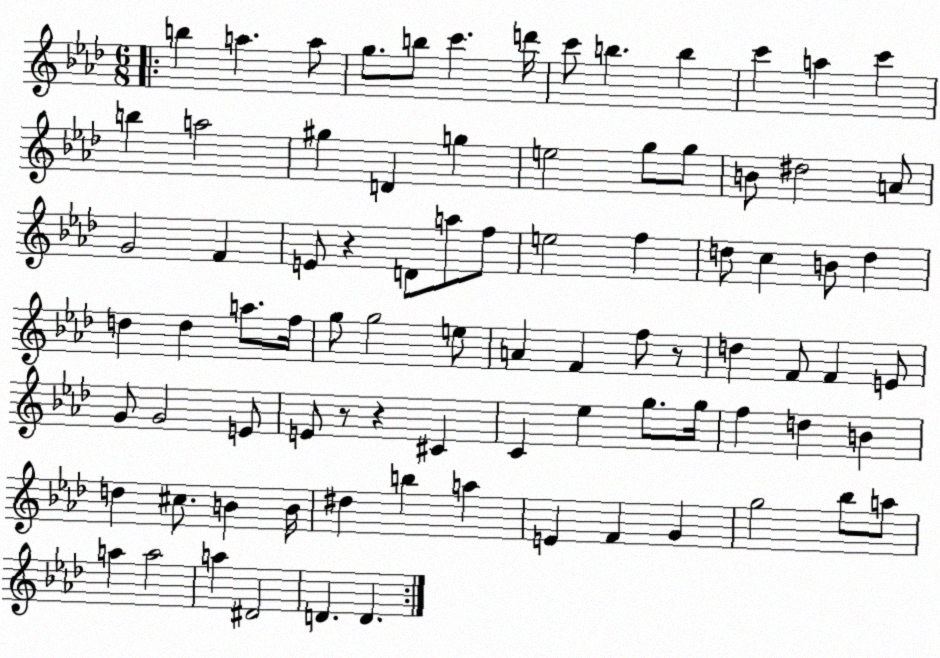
X:1
T:
M:6/8
L:1/8
K:Ab
|: =b2 =a3 =a | g3/2 =b c'3 =d'/2 | c' =b3 =b2 | c'2 =a2 c'2 |
=b2 =a4 | ^g2 =D2 =g2 | =e4 g g | =B ^d4 =A |
G4 F2 | =E z2 =D =a f | =e4 f2 | =d c2 =B =d2 |
=d2 =d2 =a3/2 f/2 | g g4 =e | =A2 F2 f z | =d2 F F2 =E |
G G4 =E | =E z z2 ^C2 | C2 e2 g3/2 g/2 | f2 =d2 =B2 |
=d2 ^c3/2 =B2 =B/2 | ^d2 =b2 =a2 | =E2 F2 G2 | g4 b =a |
=a2 =a4 | =a2 ^D4 | =D3 =D3 :|